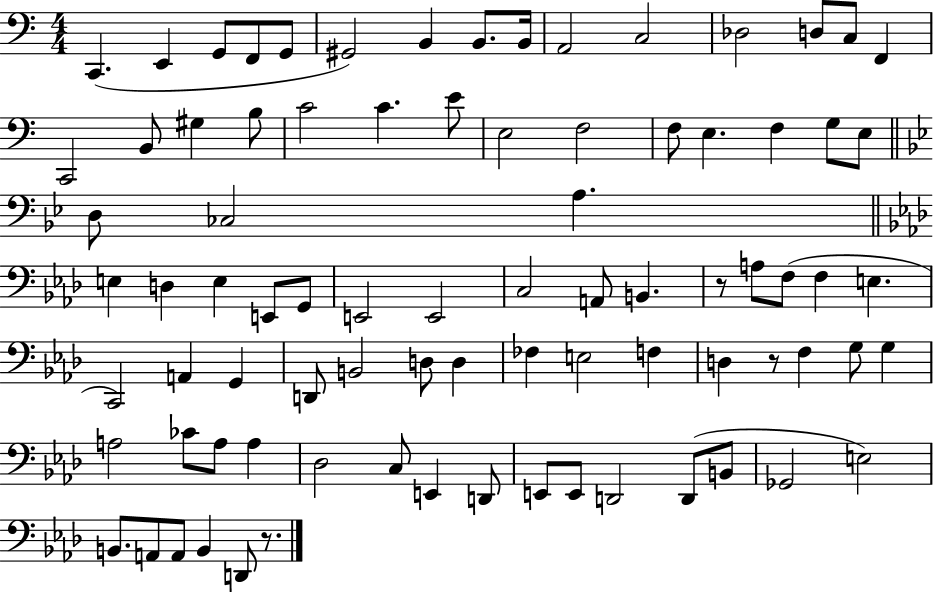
C2/q. E2/q G2/e F2/e G2/e G#2/h B2/q B2/e. B2/s A2/h C3/h Db3/h D3/e C3/e F2/q C2/h B2/e G#3/q B3/e C4/h C4/q. E4/e E3/h F3/h F3/e E3/q. F3/q G3/e E3/e D3/e Cb3/h A3/q. E3/q D3/q E3/q E2/e G2/e E2/h E2/h C3/h A2/e B2/q. R/e A3/e F3/e F3/q E3/q. C2/h A2/q G2/q D2/e B2/h D3/e D3/q Fb3/q E3/h F3/q D3/q R/e F3/q G3/e G3/q A3/h Cb4/e A3/e A3/q Db3/h C3/e E2/q D2/e E2/e E2/e D2/h D2/e B2/e Gb2/h E3/h B2/e. A2/e A2/e B2/q D2/e R/e.